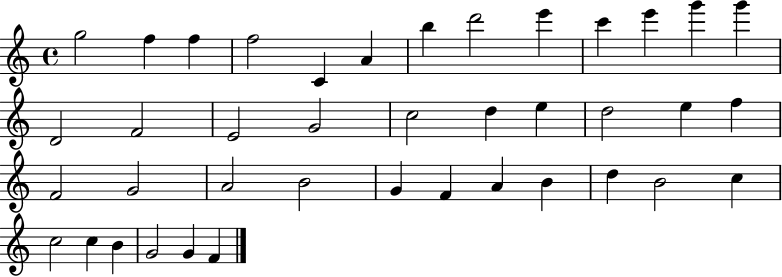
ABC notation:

X:1
T:
M:C
L:1/8
K:C
g4 f2 f2 | f4 C2 A2 | b2 d'4 e'2 | c'2 e'2 g'2 g'2 |
D4 F4 | E4 G4 | c4 d2 e2 | d4 e2 f2 |
F4 G4 | A4 B4 | G2 F2 A2 B2 | d2 B4 c2 |
c4 c2 B2 | G4 G2 F2 |]